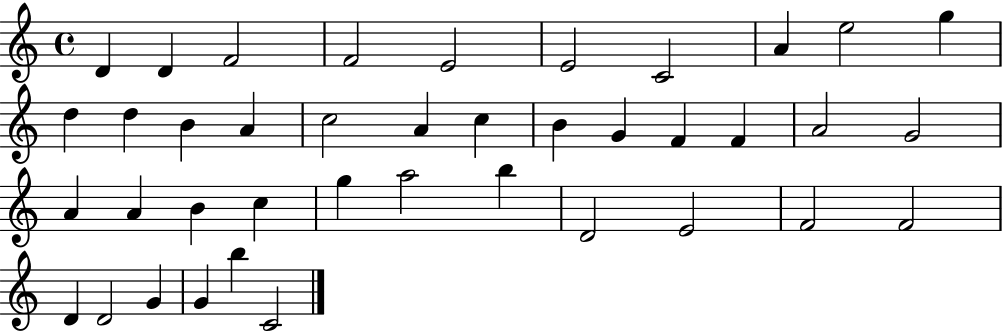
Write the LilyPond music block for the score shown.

{
  \clef treble
  \time 4/4
  \defaultTimeSignature
  \key c \major
  d'4 d'4 f'2 | f'2 e'2 | e'2 c'2 | a'4 e''2 g''4 | \break d''4 d''4 b'4 a'4 | c''2 a'4 c''4 | b'4 g'4 f'4 f'4 | a'2 g'2 | \break a'4 a'4 b'4 c''4 | g''4 a''2 b''4 | d'2 e'2 | f'2 f'2 | \break d'4 d'2 g'4 | g'4 b''4 c'2 | \bar "|."
}